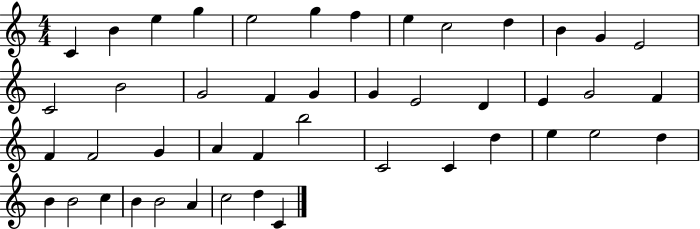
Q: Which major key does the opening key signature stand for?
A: C major